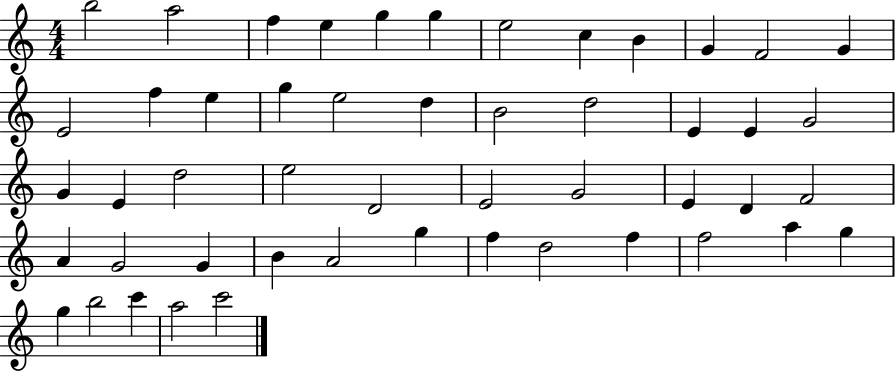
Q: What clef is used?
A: treble